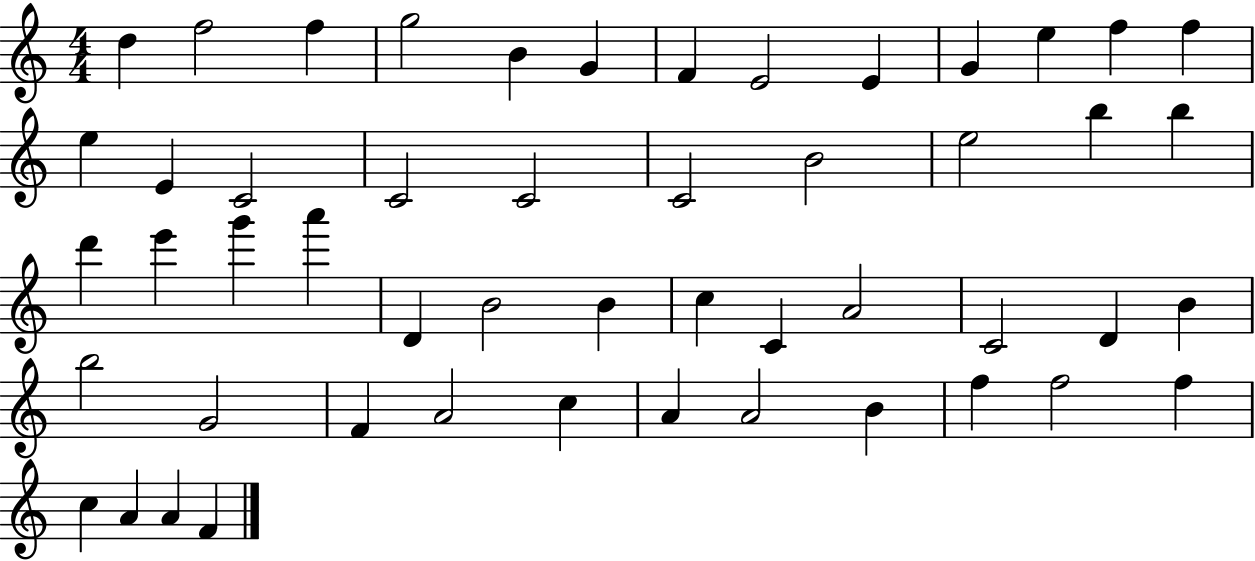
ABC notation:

X:1
T:
M:4/4
L:1/8
K:C
d2 f4 f2 | g4 B2 G2 | F2 E4 E2 | G2 e2 f2 f2 |
e2 E2 C4 | C4 C4 | C4 B4 | e4 b2 b2 |
d'2 e'2 g'2 a'2 | D2 B4 B2 | c2 C2 A4 | C4 D2 B2 |
b4 G4 | F2 A4 c2 | A2 A4 B2 | f2 f4 f2 |
c2 A2 A2 F2 |]